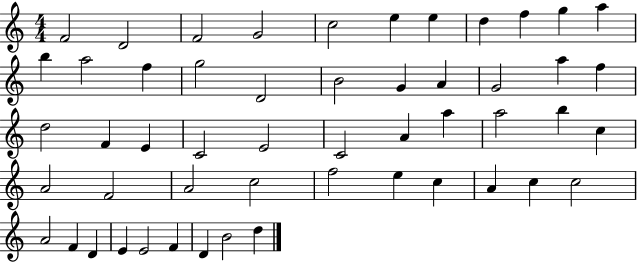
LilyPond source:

{
  \clef treble
  \numericTimeSignature
  \time 4/4
  \key c \major
  f'2 d'2 | f'2 g'2 | c''2 e''4 e''4 | d''4 f''4 g''4 a''4 | \break b''4 a''2 f''4 | g''2 d'2 | b'2 g'4 a'4 | g'2 a''4 f''4 | \break d''2 f'4 e'4 | c'2 e'2 | c'2 a'4 a''4 | a''2 b''4 c''4 | \break a'2 f'2 | a'2 c''2 | f''2 e''4 c''4 | a'4 c''4 c''2 | \break a'2 f'4 d'4 | e'4 e'2 f'4 | d'4 b'2 d''4 | \bar "|."
}